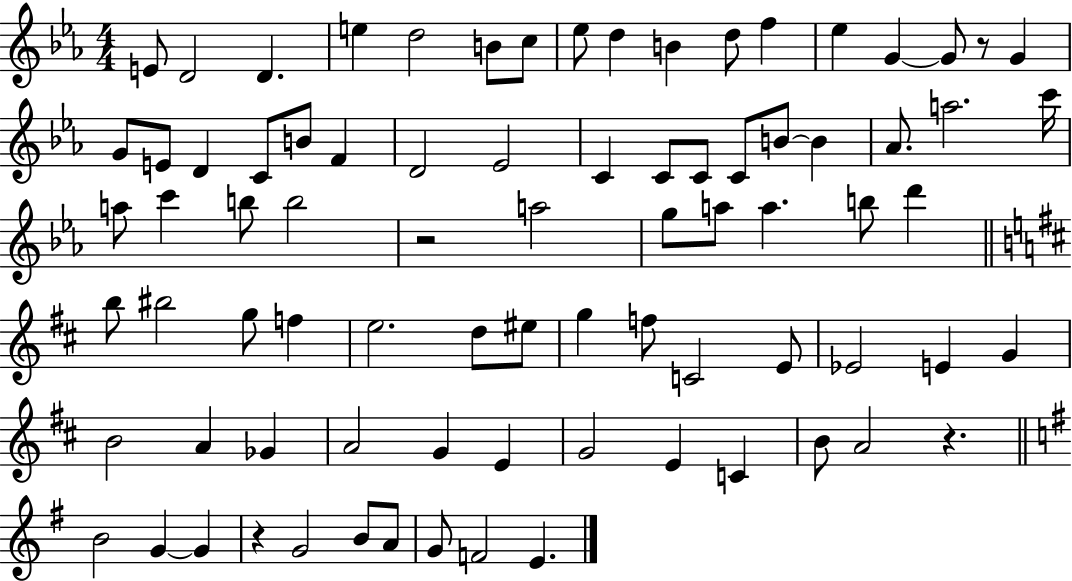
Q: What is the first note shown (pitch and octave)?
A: E4